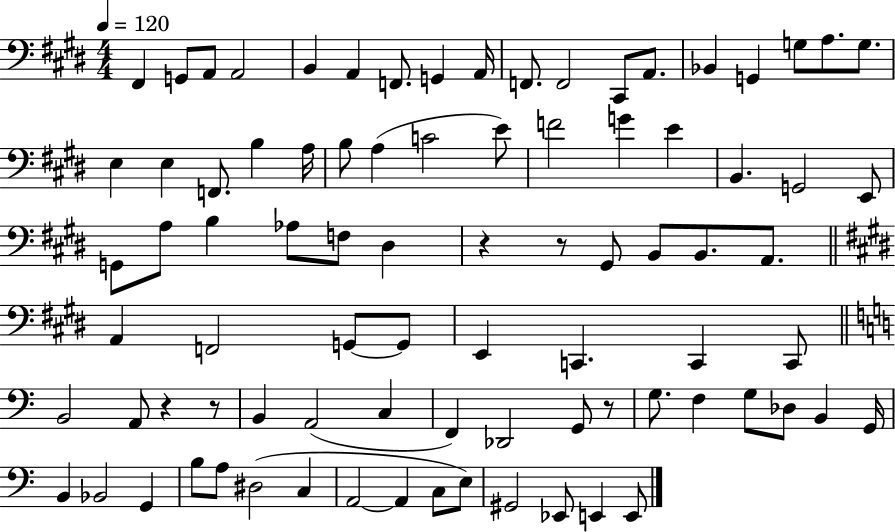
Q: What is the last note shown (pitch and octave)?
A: E2